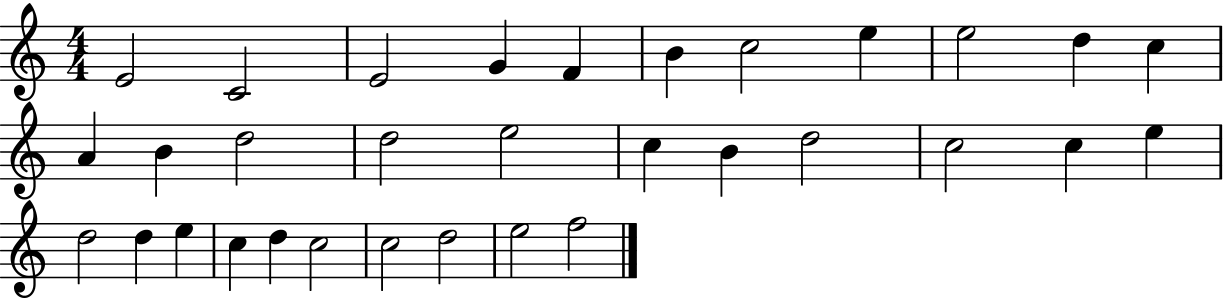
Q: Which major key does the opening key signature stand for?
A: C major